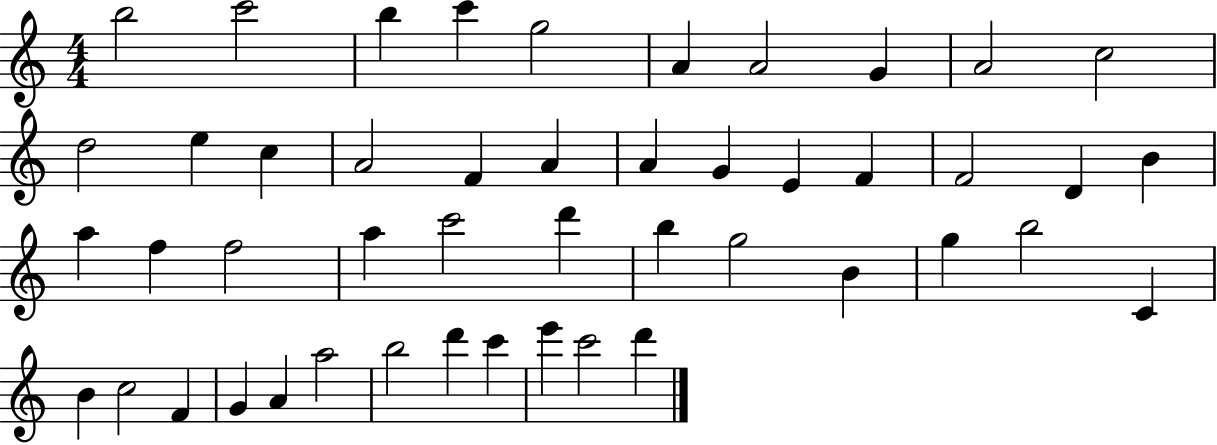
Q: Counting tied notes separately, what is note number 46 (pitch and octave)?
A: C6